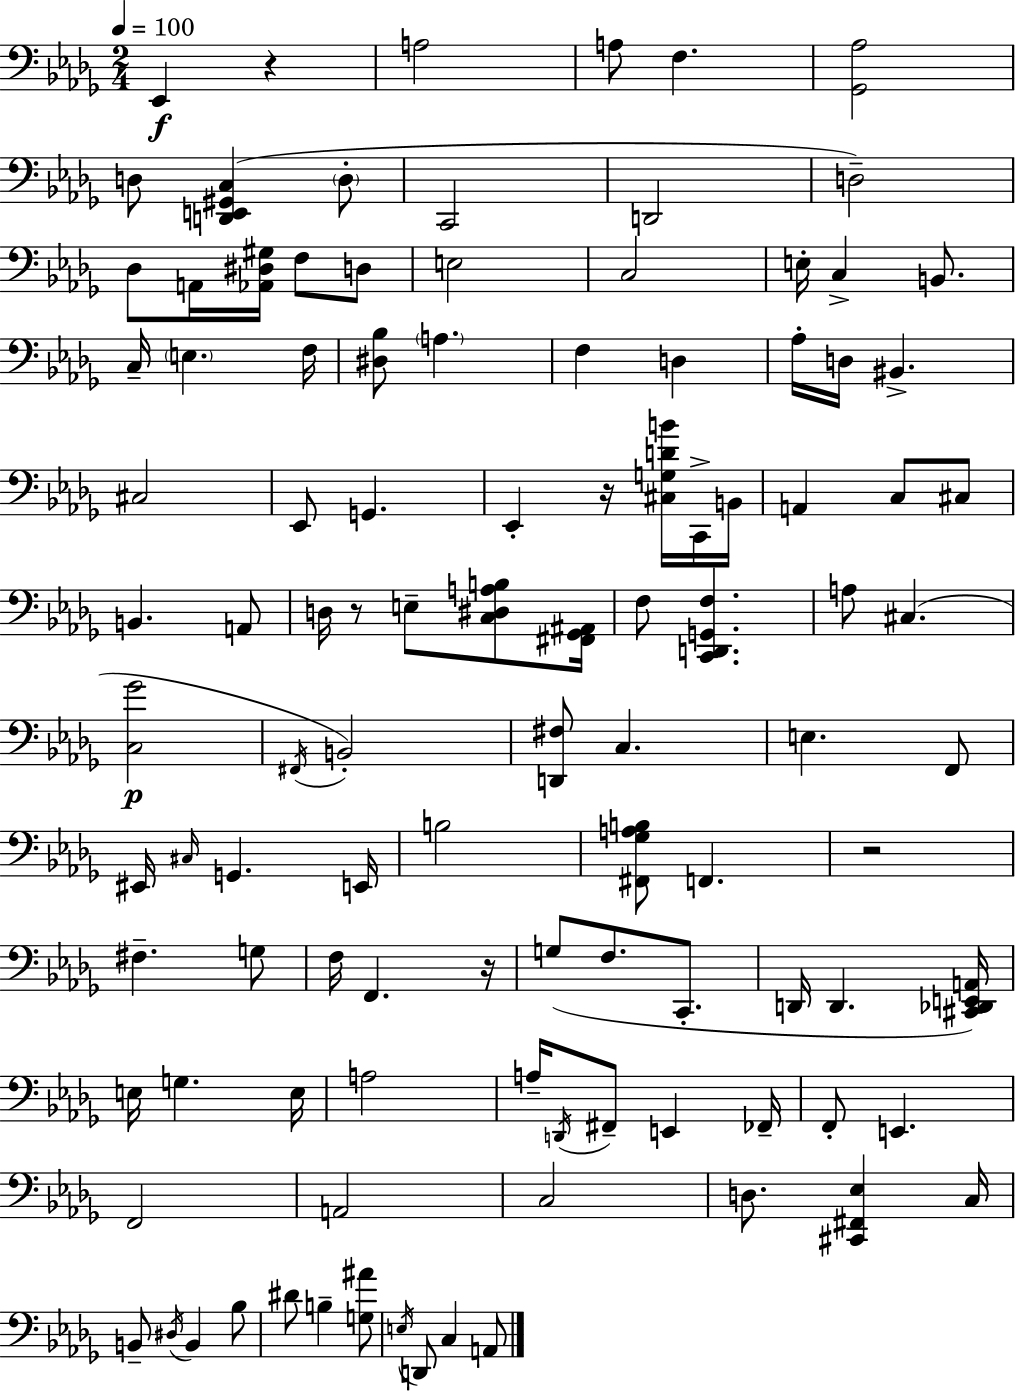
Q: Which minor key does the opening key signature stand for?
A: Bb minor